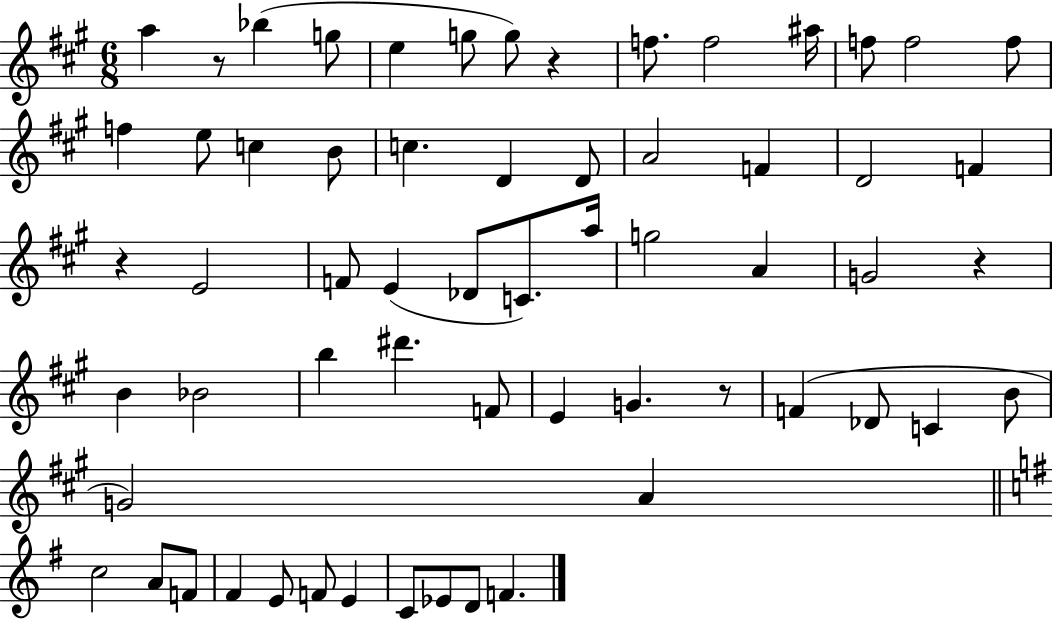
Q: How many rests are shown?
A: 5